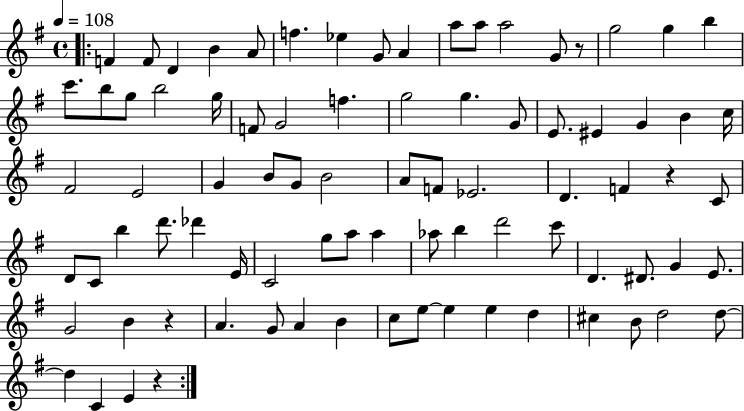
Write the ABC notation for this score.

X:1
T:
M:C
L:1/8
Q:1/4=108
K:G
|: =F2 =F D2 B2 A | =f3 _e2 G A2 | a a a4 G z | g4 g2 b2 |
c'3/2 b g b4 g/2 | =F G4 =f3 | g4 g3 G | E3/2 ^E2 G2 B2 c/2 |
F4 E4 | G2 B G B4 | A =F _E6 | D3 =F2 z2 C |
D C b2 d'3/2 _d'2 E/2 | C4 g a a2 | _a b2 d'4 c' | D3 ^D3/2 G2 E3/2 |
G4 B2 z2 | A3 G A2 B2 | c e- e2 e2 d2 | ^c2 B d4 d- |
d2 C2 E2 z2 :|